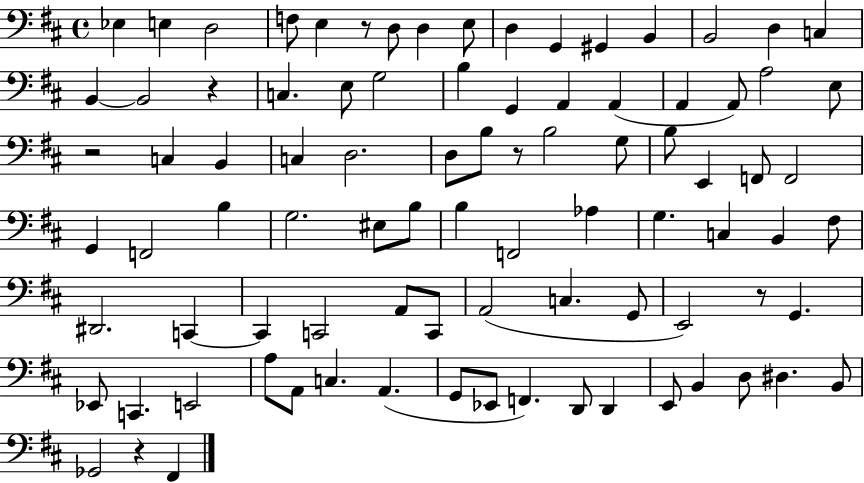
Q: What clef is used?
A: bass